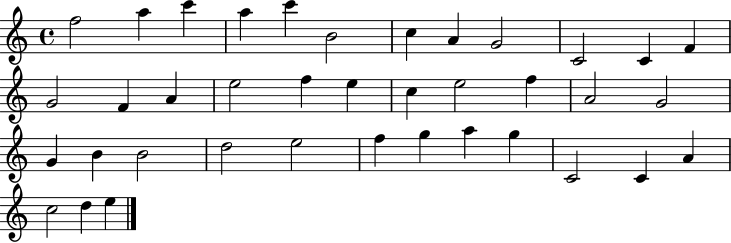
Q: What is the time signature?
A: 4/4